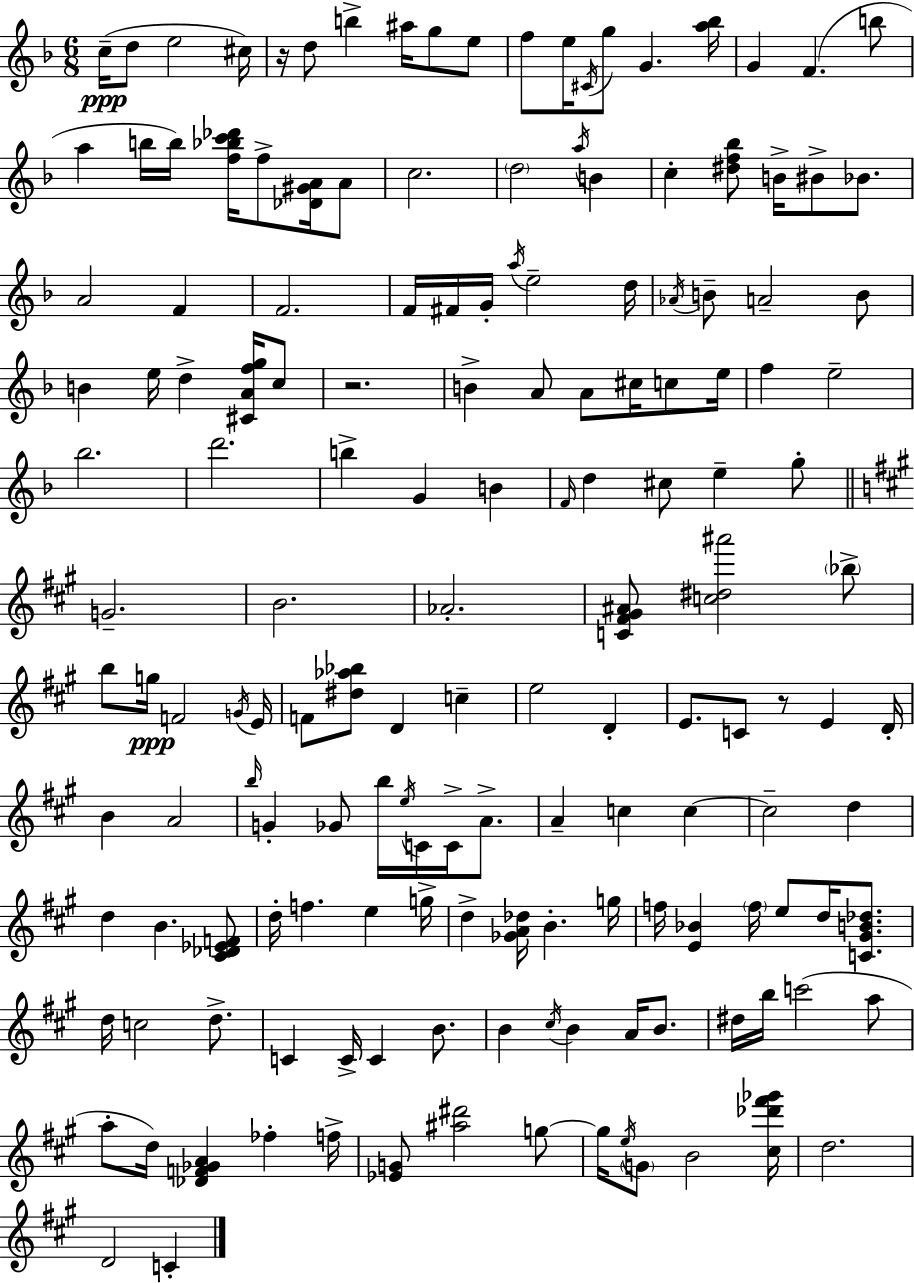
{
  \clef treble
  \numericTimeSignature
  \time 6/8
  \key f \major
  c''16--(\ppp d''8 e''2 cis''16) | r16 d''8 b''4-> ais''16 g''8 e''8 | f''8 e''16 \acciaccatura { cis'16 } g''8 g'4. <a'' bes''>16 | g'4 f'4.( b''8 | \break a''4 b''16 b''16) <f'' bes'' c''' des'''>16 f''8-> <des' gis' a'>16 a'8 | c''2. | \parenthesize d''2 \acciaccatura { a''16 } b'4 | c''4-. <dis'' f'' bes''>8 b'16-> bis'8-> bes'8. | \break a'2 f'4 | f'2. | f'16 fis'16 g'16-. \acciaccatura { a''16 } e''2-- d''16 | \acciaccatura { aes'16 } b'8-- a'2-- b'8 | \break b'4 e''16 d''4-> <cis' a' f'' g''>16 c''8 | r2. | b'4-> a'8 a'8 cis''16 c''8 e''16 | f''4 e''2-- | \break bes''2. | d'''2. | b''4-> g'4 b'4 | \grace { f'16 } d''4 cis''8 e''4-- g''8-. | \break \bar "||" \break \key a \major g'2.-- | b'2. | aes'2.-. | <c' fis' gis' ais'>8 <c'' dis'' ais'''>2 \parenthesize bes''8-> | \break b''8 g''16\ppp f'2 \acciaccatura { g'16 } e'16 | f'8 <dis'' aes'' bes''>8 d'4 c''4-- | e''2 d'4-. | e'8. c'8 r8 e'4 d'16-. | \break b'4 a'2 | \grace { b''16 } g'4-. ges'8 b''16 \acciaccatura { e''16 } c'16 c'16-> a'8.-> | a'4-- c''4 c''4~ | c''2-- d''4 | \break d''4 b'4. <cis' des' ees' f'>8 | d''16-. f''4. e''4 g''16-> | d''4-> <ges' a' des''>16 b'4.-. g''16 | f''16 <e' bes'>4 \parenthesize f''16 e''8 d''16 <c' gis' b' des''>8. | \break d''16 c''2 d''8.-> | c'4 c'16-> c'4 b'8. | b'4 \acciaccatura { cis''16 } b'4 a'16 b'8. | dis''16 b''16 c'''2( a''8 | \break a''8-. d''16) <des' f' ges' a'>4 fes''4-. f''16-> | <ees' g'>8 <ais'' dis'''>2 g''8~ | g''16 \acciaccatura { e''16 } \parenthesize g'8 b'2 <cis'' des''' fis''' ges'''>16 | d''2. | \break d'2 c'4-. | \bar "|."
}